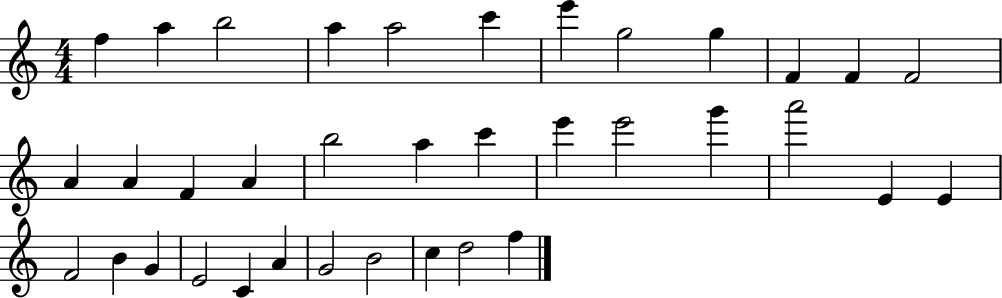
{
  \clef treble
  \numericTimeSignature
  \time 4/4
  \key c \major
  f''4 a''4 b''2 | a''4 a''2 c'''4 | e'''4 g''2 g''4 | f'4 f'4 f'2 | \break a'4 a'4 f'4 a'4 | b''2 a''4 c'''4 | e'''4 e'''2 g'''4 | a'''2 e'4 e'4 | \break f'2 b'4 g'4 | e'2 c'4 a'4 | g'2 b'2 | c''4 d''2 f''4 | \break \bar "|."
}